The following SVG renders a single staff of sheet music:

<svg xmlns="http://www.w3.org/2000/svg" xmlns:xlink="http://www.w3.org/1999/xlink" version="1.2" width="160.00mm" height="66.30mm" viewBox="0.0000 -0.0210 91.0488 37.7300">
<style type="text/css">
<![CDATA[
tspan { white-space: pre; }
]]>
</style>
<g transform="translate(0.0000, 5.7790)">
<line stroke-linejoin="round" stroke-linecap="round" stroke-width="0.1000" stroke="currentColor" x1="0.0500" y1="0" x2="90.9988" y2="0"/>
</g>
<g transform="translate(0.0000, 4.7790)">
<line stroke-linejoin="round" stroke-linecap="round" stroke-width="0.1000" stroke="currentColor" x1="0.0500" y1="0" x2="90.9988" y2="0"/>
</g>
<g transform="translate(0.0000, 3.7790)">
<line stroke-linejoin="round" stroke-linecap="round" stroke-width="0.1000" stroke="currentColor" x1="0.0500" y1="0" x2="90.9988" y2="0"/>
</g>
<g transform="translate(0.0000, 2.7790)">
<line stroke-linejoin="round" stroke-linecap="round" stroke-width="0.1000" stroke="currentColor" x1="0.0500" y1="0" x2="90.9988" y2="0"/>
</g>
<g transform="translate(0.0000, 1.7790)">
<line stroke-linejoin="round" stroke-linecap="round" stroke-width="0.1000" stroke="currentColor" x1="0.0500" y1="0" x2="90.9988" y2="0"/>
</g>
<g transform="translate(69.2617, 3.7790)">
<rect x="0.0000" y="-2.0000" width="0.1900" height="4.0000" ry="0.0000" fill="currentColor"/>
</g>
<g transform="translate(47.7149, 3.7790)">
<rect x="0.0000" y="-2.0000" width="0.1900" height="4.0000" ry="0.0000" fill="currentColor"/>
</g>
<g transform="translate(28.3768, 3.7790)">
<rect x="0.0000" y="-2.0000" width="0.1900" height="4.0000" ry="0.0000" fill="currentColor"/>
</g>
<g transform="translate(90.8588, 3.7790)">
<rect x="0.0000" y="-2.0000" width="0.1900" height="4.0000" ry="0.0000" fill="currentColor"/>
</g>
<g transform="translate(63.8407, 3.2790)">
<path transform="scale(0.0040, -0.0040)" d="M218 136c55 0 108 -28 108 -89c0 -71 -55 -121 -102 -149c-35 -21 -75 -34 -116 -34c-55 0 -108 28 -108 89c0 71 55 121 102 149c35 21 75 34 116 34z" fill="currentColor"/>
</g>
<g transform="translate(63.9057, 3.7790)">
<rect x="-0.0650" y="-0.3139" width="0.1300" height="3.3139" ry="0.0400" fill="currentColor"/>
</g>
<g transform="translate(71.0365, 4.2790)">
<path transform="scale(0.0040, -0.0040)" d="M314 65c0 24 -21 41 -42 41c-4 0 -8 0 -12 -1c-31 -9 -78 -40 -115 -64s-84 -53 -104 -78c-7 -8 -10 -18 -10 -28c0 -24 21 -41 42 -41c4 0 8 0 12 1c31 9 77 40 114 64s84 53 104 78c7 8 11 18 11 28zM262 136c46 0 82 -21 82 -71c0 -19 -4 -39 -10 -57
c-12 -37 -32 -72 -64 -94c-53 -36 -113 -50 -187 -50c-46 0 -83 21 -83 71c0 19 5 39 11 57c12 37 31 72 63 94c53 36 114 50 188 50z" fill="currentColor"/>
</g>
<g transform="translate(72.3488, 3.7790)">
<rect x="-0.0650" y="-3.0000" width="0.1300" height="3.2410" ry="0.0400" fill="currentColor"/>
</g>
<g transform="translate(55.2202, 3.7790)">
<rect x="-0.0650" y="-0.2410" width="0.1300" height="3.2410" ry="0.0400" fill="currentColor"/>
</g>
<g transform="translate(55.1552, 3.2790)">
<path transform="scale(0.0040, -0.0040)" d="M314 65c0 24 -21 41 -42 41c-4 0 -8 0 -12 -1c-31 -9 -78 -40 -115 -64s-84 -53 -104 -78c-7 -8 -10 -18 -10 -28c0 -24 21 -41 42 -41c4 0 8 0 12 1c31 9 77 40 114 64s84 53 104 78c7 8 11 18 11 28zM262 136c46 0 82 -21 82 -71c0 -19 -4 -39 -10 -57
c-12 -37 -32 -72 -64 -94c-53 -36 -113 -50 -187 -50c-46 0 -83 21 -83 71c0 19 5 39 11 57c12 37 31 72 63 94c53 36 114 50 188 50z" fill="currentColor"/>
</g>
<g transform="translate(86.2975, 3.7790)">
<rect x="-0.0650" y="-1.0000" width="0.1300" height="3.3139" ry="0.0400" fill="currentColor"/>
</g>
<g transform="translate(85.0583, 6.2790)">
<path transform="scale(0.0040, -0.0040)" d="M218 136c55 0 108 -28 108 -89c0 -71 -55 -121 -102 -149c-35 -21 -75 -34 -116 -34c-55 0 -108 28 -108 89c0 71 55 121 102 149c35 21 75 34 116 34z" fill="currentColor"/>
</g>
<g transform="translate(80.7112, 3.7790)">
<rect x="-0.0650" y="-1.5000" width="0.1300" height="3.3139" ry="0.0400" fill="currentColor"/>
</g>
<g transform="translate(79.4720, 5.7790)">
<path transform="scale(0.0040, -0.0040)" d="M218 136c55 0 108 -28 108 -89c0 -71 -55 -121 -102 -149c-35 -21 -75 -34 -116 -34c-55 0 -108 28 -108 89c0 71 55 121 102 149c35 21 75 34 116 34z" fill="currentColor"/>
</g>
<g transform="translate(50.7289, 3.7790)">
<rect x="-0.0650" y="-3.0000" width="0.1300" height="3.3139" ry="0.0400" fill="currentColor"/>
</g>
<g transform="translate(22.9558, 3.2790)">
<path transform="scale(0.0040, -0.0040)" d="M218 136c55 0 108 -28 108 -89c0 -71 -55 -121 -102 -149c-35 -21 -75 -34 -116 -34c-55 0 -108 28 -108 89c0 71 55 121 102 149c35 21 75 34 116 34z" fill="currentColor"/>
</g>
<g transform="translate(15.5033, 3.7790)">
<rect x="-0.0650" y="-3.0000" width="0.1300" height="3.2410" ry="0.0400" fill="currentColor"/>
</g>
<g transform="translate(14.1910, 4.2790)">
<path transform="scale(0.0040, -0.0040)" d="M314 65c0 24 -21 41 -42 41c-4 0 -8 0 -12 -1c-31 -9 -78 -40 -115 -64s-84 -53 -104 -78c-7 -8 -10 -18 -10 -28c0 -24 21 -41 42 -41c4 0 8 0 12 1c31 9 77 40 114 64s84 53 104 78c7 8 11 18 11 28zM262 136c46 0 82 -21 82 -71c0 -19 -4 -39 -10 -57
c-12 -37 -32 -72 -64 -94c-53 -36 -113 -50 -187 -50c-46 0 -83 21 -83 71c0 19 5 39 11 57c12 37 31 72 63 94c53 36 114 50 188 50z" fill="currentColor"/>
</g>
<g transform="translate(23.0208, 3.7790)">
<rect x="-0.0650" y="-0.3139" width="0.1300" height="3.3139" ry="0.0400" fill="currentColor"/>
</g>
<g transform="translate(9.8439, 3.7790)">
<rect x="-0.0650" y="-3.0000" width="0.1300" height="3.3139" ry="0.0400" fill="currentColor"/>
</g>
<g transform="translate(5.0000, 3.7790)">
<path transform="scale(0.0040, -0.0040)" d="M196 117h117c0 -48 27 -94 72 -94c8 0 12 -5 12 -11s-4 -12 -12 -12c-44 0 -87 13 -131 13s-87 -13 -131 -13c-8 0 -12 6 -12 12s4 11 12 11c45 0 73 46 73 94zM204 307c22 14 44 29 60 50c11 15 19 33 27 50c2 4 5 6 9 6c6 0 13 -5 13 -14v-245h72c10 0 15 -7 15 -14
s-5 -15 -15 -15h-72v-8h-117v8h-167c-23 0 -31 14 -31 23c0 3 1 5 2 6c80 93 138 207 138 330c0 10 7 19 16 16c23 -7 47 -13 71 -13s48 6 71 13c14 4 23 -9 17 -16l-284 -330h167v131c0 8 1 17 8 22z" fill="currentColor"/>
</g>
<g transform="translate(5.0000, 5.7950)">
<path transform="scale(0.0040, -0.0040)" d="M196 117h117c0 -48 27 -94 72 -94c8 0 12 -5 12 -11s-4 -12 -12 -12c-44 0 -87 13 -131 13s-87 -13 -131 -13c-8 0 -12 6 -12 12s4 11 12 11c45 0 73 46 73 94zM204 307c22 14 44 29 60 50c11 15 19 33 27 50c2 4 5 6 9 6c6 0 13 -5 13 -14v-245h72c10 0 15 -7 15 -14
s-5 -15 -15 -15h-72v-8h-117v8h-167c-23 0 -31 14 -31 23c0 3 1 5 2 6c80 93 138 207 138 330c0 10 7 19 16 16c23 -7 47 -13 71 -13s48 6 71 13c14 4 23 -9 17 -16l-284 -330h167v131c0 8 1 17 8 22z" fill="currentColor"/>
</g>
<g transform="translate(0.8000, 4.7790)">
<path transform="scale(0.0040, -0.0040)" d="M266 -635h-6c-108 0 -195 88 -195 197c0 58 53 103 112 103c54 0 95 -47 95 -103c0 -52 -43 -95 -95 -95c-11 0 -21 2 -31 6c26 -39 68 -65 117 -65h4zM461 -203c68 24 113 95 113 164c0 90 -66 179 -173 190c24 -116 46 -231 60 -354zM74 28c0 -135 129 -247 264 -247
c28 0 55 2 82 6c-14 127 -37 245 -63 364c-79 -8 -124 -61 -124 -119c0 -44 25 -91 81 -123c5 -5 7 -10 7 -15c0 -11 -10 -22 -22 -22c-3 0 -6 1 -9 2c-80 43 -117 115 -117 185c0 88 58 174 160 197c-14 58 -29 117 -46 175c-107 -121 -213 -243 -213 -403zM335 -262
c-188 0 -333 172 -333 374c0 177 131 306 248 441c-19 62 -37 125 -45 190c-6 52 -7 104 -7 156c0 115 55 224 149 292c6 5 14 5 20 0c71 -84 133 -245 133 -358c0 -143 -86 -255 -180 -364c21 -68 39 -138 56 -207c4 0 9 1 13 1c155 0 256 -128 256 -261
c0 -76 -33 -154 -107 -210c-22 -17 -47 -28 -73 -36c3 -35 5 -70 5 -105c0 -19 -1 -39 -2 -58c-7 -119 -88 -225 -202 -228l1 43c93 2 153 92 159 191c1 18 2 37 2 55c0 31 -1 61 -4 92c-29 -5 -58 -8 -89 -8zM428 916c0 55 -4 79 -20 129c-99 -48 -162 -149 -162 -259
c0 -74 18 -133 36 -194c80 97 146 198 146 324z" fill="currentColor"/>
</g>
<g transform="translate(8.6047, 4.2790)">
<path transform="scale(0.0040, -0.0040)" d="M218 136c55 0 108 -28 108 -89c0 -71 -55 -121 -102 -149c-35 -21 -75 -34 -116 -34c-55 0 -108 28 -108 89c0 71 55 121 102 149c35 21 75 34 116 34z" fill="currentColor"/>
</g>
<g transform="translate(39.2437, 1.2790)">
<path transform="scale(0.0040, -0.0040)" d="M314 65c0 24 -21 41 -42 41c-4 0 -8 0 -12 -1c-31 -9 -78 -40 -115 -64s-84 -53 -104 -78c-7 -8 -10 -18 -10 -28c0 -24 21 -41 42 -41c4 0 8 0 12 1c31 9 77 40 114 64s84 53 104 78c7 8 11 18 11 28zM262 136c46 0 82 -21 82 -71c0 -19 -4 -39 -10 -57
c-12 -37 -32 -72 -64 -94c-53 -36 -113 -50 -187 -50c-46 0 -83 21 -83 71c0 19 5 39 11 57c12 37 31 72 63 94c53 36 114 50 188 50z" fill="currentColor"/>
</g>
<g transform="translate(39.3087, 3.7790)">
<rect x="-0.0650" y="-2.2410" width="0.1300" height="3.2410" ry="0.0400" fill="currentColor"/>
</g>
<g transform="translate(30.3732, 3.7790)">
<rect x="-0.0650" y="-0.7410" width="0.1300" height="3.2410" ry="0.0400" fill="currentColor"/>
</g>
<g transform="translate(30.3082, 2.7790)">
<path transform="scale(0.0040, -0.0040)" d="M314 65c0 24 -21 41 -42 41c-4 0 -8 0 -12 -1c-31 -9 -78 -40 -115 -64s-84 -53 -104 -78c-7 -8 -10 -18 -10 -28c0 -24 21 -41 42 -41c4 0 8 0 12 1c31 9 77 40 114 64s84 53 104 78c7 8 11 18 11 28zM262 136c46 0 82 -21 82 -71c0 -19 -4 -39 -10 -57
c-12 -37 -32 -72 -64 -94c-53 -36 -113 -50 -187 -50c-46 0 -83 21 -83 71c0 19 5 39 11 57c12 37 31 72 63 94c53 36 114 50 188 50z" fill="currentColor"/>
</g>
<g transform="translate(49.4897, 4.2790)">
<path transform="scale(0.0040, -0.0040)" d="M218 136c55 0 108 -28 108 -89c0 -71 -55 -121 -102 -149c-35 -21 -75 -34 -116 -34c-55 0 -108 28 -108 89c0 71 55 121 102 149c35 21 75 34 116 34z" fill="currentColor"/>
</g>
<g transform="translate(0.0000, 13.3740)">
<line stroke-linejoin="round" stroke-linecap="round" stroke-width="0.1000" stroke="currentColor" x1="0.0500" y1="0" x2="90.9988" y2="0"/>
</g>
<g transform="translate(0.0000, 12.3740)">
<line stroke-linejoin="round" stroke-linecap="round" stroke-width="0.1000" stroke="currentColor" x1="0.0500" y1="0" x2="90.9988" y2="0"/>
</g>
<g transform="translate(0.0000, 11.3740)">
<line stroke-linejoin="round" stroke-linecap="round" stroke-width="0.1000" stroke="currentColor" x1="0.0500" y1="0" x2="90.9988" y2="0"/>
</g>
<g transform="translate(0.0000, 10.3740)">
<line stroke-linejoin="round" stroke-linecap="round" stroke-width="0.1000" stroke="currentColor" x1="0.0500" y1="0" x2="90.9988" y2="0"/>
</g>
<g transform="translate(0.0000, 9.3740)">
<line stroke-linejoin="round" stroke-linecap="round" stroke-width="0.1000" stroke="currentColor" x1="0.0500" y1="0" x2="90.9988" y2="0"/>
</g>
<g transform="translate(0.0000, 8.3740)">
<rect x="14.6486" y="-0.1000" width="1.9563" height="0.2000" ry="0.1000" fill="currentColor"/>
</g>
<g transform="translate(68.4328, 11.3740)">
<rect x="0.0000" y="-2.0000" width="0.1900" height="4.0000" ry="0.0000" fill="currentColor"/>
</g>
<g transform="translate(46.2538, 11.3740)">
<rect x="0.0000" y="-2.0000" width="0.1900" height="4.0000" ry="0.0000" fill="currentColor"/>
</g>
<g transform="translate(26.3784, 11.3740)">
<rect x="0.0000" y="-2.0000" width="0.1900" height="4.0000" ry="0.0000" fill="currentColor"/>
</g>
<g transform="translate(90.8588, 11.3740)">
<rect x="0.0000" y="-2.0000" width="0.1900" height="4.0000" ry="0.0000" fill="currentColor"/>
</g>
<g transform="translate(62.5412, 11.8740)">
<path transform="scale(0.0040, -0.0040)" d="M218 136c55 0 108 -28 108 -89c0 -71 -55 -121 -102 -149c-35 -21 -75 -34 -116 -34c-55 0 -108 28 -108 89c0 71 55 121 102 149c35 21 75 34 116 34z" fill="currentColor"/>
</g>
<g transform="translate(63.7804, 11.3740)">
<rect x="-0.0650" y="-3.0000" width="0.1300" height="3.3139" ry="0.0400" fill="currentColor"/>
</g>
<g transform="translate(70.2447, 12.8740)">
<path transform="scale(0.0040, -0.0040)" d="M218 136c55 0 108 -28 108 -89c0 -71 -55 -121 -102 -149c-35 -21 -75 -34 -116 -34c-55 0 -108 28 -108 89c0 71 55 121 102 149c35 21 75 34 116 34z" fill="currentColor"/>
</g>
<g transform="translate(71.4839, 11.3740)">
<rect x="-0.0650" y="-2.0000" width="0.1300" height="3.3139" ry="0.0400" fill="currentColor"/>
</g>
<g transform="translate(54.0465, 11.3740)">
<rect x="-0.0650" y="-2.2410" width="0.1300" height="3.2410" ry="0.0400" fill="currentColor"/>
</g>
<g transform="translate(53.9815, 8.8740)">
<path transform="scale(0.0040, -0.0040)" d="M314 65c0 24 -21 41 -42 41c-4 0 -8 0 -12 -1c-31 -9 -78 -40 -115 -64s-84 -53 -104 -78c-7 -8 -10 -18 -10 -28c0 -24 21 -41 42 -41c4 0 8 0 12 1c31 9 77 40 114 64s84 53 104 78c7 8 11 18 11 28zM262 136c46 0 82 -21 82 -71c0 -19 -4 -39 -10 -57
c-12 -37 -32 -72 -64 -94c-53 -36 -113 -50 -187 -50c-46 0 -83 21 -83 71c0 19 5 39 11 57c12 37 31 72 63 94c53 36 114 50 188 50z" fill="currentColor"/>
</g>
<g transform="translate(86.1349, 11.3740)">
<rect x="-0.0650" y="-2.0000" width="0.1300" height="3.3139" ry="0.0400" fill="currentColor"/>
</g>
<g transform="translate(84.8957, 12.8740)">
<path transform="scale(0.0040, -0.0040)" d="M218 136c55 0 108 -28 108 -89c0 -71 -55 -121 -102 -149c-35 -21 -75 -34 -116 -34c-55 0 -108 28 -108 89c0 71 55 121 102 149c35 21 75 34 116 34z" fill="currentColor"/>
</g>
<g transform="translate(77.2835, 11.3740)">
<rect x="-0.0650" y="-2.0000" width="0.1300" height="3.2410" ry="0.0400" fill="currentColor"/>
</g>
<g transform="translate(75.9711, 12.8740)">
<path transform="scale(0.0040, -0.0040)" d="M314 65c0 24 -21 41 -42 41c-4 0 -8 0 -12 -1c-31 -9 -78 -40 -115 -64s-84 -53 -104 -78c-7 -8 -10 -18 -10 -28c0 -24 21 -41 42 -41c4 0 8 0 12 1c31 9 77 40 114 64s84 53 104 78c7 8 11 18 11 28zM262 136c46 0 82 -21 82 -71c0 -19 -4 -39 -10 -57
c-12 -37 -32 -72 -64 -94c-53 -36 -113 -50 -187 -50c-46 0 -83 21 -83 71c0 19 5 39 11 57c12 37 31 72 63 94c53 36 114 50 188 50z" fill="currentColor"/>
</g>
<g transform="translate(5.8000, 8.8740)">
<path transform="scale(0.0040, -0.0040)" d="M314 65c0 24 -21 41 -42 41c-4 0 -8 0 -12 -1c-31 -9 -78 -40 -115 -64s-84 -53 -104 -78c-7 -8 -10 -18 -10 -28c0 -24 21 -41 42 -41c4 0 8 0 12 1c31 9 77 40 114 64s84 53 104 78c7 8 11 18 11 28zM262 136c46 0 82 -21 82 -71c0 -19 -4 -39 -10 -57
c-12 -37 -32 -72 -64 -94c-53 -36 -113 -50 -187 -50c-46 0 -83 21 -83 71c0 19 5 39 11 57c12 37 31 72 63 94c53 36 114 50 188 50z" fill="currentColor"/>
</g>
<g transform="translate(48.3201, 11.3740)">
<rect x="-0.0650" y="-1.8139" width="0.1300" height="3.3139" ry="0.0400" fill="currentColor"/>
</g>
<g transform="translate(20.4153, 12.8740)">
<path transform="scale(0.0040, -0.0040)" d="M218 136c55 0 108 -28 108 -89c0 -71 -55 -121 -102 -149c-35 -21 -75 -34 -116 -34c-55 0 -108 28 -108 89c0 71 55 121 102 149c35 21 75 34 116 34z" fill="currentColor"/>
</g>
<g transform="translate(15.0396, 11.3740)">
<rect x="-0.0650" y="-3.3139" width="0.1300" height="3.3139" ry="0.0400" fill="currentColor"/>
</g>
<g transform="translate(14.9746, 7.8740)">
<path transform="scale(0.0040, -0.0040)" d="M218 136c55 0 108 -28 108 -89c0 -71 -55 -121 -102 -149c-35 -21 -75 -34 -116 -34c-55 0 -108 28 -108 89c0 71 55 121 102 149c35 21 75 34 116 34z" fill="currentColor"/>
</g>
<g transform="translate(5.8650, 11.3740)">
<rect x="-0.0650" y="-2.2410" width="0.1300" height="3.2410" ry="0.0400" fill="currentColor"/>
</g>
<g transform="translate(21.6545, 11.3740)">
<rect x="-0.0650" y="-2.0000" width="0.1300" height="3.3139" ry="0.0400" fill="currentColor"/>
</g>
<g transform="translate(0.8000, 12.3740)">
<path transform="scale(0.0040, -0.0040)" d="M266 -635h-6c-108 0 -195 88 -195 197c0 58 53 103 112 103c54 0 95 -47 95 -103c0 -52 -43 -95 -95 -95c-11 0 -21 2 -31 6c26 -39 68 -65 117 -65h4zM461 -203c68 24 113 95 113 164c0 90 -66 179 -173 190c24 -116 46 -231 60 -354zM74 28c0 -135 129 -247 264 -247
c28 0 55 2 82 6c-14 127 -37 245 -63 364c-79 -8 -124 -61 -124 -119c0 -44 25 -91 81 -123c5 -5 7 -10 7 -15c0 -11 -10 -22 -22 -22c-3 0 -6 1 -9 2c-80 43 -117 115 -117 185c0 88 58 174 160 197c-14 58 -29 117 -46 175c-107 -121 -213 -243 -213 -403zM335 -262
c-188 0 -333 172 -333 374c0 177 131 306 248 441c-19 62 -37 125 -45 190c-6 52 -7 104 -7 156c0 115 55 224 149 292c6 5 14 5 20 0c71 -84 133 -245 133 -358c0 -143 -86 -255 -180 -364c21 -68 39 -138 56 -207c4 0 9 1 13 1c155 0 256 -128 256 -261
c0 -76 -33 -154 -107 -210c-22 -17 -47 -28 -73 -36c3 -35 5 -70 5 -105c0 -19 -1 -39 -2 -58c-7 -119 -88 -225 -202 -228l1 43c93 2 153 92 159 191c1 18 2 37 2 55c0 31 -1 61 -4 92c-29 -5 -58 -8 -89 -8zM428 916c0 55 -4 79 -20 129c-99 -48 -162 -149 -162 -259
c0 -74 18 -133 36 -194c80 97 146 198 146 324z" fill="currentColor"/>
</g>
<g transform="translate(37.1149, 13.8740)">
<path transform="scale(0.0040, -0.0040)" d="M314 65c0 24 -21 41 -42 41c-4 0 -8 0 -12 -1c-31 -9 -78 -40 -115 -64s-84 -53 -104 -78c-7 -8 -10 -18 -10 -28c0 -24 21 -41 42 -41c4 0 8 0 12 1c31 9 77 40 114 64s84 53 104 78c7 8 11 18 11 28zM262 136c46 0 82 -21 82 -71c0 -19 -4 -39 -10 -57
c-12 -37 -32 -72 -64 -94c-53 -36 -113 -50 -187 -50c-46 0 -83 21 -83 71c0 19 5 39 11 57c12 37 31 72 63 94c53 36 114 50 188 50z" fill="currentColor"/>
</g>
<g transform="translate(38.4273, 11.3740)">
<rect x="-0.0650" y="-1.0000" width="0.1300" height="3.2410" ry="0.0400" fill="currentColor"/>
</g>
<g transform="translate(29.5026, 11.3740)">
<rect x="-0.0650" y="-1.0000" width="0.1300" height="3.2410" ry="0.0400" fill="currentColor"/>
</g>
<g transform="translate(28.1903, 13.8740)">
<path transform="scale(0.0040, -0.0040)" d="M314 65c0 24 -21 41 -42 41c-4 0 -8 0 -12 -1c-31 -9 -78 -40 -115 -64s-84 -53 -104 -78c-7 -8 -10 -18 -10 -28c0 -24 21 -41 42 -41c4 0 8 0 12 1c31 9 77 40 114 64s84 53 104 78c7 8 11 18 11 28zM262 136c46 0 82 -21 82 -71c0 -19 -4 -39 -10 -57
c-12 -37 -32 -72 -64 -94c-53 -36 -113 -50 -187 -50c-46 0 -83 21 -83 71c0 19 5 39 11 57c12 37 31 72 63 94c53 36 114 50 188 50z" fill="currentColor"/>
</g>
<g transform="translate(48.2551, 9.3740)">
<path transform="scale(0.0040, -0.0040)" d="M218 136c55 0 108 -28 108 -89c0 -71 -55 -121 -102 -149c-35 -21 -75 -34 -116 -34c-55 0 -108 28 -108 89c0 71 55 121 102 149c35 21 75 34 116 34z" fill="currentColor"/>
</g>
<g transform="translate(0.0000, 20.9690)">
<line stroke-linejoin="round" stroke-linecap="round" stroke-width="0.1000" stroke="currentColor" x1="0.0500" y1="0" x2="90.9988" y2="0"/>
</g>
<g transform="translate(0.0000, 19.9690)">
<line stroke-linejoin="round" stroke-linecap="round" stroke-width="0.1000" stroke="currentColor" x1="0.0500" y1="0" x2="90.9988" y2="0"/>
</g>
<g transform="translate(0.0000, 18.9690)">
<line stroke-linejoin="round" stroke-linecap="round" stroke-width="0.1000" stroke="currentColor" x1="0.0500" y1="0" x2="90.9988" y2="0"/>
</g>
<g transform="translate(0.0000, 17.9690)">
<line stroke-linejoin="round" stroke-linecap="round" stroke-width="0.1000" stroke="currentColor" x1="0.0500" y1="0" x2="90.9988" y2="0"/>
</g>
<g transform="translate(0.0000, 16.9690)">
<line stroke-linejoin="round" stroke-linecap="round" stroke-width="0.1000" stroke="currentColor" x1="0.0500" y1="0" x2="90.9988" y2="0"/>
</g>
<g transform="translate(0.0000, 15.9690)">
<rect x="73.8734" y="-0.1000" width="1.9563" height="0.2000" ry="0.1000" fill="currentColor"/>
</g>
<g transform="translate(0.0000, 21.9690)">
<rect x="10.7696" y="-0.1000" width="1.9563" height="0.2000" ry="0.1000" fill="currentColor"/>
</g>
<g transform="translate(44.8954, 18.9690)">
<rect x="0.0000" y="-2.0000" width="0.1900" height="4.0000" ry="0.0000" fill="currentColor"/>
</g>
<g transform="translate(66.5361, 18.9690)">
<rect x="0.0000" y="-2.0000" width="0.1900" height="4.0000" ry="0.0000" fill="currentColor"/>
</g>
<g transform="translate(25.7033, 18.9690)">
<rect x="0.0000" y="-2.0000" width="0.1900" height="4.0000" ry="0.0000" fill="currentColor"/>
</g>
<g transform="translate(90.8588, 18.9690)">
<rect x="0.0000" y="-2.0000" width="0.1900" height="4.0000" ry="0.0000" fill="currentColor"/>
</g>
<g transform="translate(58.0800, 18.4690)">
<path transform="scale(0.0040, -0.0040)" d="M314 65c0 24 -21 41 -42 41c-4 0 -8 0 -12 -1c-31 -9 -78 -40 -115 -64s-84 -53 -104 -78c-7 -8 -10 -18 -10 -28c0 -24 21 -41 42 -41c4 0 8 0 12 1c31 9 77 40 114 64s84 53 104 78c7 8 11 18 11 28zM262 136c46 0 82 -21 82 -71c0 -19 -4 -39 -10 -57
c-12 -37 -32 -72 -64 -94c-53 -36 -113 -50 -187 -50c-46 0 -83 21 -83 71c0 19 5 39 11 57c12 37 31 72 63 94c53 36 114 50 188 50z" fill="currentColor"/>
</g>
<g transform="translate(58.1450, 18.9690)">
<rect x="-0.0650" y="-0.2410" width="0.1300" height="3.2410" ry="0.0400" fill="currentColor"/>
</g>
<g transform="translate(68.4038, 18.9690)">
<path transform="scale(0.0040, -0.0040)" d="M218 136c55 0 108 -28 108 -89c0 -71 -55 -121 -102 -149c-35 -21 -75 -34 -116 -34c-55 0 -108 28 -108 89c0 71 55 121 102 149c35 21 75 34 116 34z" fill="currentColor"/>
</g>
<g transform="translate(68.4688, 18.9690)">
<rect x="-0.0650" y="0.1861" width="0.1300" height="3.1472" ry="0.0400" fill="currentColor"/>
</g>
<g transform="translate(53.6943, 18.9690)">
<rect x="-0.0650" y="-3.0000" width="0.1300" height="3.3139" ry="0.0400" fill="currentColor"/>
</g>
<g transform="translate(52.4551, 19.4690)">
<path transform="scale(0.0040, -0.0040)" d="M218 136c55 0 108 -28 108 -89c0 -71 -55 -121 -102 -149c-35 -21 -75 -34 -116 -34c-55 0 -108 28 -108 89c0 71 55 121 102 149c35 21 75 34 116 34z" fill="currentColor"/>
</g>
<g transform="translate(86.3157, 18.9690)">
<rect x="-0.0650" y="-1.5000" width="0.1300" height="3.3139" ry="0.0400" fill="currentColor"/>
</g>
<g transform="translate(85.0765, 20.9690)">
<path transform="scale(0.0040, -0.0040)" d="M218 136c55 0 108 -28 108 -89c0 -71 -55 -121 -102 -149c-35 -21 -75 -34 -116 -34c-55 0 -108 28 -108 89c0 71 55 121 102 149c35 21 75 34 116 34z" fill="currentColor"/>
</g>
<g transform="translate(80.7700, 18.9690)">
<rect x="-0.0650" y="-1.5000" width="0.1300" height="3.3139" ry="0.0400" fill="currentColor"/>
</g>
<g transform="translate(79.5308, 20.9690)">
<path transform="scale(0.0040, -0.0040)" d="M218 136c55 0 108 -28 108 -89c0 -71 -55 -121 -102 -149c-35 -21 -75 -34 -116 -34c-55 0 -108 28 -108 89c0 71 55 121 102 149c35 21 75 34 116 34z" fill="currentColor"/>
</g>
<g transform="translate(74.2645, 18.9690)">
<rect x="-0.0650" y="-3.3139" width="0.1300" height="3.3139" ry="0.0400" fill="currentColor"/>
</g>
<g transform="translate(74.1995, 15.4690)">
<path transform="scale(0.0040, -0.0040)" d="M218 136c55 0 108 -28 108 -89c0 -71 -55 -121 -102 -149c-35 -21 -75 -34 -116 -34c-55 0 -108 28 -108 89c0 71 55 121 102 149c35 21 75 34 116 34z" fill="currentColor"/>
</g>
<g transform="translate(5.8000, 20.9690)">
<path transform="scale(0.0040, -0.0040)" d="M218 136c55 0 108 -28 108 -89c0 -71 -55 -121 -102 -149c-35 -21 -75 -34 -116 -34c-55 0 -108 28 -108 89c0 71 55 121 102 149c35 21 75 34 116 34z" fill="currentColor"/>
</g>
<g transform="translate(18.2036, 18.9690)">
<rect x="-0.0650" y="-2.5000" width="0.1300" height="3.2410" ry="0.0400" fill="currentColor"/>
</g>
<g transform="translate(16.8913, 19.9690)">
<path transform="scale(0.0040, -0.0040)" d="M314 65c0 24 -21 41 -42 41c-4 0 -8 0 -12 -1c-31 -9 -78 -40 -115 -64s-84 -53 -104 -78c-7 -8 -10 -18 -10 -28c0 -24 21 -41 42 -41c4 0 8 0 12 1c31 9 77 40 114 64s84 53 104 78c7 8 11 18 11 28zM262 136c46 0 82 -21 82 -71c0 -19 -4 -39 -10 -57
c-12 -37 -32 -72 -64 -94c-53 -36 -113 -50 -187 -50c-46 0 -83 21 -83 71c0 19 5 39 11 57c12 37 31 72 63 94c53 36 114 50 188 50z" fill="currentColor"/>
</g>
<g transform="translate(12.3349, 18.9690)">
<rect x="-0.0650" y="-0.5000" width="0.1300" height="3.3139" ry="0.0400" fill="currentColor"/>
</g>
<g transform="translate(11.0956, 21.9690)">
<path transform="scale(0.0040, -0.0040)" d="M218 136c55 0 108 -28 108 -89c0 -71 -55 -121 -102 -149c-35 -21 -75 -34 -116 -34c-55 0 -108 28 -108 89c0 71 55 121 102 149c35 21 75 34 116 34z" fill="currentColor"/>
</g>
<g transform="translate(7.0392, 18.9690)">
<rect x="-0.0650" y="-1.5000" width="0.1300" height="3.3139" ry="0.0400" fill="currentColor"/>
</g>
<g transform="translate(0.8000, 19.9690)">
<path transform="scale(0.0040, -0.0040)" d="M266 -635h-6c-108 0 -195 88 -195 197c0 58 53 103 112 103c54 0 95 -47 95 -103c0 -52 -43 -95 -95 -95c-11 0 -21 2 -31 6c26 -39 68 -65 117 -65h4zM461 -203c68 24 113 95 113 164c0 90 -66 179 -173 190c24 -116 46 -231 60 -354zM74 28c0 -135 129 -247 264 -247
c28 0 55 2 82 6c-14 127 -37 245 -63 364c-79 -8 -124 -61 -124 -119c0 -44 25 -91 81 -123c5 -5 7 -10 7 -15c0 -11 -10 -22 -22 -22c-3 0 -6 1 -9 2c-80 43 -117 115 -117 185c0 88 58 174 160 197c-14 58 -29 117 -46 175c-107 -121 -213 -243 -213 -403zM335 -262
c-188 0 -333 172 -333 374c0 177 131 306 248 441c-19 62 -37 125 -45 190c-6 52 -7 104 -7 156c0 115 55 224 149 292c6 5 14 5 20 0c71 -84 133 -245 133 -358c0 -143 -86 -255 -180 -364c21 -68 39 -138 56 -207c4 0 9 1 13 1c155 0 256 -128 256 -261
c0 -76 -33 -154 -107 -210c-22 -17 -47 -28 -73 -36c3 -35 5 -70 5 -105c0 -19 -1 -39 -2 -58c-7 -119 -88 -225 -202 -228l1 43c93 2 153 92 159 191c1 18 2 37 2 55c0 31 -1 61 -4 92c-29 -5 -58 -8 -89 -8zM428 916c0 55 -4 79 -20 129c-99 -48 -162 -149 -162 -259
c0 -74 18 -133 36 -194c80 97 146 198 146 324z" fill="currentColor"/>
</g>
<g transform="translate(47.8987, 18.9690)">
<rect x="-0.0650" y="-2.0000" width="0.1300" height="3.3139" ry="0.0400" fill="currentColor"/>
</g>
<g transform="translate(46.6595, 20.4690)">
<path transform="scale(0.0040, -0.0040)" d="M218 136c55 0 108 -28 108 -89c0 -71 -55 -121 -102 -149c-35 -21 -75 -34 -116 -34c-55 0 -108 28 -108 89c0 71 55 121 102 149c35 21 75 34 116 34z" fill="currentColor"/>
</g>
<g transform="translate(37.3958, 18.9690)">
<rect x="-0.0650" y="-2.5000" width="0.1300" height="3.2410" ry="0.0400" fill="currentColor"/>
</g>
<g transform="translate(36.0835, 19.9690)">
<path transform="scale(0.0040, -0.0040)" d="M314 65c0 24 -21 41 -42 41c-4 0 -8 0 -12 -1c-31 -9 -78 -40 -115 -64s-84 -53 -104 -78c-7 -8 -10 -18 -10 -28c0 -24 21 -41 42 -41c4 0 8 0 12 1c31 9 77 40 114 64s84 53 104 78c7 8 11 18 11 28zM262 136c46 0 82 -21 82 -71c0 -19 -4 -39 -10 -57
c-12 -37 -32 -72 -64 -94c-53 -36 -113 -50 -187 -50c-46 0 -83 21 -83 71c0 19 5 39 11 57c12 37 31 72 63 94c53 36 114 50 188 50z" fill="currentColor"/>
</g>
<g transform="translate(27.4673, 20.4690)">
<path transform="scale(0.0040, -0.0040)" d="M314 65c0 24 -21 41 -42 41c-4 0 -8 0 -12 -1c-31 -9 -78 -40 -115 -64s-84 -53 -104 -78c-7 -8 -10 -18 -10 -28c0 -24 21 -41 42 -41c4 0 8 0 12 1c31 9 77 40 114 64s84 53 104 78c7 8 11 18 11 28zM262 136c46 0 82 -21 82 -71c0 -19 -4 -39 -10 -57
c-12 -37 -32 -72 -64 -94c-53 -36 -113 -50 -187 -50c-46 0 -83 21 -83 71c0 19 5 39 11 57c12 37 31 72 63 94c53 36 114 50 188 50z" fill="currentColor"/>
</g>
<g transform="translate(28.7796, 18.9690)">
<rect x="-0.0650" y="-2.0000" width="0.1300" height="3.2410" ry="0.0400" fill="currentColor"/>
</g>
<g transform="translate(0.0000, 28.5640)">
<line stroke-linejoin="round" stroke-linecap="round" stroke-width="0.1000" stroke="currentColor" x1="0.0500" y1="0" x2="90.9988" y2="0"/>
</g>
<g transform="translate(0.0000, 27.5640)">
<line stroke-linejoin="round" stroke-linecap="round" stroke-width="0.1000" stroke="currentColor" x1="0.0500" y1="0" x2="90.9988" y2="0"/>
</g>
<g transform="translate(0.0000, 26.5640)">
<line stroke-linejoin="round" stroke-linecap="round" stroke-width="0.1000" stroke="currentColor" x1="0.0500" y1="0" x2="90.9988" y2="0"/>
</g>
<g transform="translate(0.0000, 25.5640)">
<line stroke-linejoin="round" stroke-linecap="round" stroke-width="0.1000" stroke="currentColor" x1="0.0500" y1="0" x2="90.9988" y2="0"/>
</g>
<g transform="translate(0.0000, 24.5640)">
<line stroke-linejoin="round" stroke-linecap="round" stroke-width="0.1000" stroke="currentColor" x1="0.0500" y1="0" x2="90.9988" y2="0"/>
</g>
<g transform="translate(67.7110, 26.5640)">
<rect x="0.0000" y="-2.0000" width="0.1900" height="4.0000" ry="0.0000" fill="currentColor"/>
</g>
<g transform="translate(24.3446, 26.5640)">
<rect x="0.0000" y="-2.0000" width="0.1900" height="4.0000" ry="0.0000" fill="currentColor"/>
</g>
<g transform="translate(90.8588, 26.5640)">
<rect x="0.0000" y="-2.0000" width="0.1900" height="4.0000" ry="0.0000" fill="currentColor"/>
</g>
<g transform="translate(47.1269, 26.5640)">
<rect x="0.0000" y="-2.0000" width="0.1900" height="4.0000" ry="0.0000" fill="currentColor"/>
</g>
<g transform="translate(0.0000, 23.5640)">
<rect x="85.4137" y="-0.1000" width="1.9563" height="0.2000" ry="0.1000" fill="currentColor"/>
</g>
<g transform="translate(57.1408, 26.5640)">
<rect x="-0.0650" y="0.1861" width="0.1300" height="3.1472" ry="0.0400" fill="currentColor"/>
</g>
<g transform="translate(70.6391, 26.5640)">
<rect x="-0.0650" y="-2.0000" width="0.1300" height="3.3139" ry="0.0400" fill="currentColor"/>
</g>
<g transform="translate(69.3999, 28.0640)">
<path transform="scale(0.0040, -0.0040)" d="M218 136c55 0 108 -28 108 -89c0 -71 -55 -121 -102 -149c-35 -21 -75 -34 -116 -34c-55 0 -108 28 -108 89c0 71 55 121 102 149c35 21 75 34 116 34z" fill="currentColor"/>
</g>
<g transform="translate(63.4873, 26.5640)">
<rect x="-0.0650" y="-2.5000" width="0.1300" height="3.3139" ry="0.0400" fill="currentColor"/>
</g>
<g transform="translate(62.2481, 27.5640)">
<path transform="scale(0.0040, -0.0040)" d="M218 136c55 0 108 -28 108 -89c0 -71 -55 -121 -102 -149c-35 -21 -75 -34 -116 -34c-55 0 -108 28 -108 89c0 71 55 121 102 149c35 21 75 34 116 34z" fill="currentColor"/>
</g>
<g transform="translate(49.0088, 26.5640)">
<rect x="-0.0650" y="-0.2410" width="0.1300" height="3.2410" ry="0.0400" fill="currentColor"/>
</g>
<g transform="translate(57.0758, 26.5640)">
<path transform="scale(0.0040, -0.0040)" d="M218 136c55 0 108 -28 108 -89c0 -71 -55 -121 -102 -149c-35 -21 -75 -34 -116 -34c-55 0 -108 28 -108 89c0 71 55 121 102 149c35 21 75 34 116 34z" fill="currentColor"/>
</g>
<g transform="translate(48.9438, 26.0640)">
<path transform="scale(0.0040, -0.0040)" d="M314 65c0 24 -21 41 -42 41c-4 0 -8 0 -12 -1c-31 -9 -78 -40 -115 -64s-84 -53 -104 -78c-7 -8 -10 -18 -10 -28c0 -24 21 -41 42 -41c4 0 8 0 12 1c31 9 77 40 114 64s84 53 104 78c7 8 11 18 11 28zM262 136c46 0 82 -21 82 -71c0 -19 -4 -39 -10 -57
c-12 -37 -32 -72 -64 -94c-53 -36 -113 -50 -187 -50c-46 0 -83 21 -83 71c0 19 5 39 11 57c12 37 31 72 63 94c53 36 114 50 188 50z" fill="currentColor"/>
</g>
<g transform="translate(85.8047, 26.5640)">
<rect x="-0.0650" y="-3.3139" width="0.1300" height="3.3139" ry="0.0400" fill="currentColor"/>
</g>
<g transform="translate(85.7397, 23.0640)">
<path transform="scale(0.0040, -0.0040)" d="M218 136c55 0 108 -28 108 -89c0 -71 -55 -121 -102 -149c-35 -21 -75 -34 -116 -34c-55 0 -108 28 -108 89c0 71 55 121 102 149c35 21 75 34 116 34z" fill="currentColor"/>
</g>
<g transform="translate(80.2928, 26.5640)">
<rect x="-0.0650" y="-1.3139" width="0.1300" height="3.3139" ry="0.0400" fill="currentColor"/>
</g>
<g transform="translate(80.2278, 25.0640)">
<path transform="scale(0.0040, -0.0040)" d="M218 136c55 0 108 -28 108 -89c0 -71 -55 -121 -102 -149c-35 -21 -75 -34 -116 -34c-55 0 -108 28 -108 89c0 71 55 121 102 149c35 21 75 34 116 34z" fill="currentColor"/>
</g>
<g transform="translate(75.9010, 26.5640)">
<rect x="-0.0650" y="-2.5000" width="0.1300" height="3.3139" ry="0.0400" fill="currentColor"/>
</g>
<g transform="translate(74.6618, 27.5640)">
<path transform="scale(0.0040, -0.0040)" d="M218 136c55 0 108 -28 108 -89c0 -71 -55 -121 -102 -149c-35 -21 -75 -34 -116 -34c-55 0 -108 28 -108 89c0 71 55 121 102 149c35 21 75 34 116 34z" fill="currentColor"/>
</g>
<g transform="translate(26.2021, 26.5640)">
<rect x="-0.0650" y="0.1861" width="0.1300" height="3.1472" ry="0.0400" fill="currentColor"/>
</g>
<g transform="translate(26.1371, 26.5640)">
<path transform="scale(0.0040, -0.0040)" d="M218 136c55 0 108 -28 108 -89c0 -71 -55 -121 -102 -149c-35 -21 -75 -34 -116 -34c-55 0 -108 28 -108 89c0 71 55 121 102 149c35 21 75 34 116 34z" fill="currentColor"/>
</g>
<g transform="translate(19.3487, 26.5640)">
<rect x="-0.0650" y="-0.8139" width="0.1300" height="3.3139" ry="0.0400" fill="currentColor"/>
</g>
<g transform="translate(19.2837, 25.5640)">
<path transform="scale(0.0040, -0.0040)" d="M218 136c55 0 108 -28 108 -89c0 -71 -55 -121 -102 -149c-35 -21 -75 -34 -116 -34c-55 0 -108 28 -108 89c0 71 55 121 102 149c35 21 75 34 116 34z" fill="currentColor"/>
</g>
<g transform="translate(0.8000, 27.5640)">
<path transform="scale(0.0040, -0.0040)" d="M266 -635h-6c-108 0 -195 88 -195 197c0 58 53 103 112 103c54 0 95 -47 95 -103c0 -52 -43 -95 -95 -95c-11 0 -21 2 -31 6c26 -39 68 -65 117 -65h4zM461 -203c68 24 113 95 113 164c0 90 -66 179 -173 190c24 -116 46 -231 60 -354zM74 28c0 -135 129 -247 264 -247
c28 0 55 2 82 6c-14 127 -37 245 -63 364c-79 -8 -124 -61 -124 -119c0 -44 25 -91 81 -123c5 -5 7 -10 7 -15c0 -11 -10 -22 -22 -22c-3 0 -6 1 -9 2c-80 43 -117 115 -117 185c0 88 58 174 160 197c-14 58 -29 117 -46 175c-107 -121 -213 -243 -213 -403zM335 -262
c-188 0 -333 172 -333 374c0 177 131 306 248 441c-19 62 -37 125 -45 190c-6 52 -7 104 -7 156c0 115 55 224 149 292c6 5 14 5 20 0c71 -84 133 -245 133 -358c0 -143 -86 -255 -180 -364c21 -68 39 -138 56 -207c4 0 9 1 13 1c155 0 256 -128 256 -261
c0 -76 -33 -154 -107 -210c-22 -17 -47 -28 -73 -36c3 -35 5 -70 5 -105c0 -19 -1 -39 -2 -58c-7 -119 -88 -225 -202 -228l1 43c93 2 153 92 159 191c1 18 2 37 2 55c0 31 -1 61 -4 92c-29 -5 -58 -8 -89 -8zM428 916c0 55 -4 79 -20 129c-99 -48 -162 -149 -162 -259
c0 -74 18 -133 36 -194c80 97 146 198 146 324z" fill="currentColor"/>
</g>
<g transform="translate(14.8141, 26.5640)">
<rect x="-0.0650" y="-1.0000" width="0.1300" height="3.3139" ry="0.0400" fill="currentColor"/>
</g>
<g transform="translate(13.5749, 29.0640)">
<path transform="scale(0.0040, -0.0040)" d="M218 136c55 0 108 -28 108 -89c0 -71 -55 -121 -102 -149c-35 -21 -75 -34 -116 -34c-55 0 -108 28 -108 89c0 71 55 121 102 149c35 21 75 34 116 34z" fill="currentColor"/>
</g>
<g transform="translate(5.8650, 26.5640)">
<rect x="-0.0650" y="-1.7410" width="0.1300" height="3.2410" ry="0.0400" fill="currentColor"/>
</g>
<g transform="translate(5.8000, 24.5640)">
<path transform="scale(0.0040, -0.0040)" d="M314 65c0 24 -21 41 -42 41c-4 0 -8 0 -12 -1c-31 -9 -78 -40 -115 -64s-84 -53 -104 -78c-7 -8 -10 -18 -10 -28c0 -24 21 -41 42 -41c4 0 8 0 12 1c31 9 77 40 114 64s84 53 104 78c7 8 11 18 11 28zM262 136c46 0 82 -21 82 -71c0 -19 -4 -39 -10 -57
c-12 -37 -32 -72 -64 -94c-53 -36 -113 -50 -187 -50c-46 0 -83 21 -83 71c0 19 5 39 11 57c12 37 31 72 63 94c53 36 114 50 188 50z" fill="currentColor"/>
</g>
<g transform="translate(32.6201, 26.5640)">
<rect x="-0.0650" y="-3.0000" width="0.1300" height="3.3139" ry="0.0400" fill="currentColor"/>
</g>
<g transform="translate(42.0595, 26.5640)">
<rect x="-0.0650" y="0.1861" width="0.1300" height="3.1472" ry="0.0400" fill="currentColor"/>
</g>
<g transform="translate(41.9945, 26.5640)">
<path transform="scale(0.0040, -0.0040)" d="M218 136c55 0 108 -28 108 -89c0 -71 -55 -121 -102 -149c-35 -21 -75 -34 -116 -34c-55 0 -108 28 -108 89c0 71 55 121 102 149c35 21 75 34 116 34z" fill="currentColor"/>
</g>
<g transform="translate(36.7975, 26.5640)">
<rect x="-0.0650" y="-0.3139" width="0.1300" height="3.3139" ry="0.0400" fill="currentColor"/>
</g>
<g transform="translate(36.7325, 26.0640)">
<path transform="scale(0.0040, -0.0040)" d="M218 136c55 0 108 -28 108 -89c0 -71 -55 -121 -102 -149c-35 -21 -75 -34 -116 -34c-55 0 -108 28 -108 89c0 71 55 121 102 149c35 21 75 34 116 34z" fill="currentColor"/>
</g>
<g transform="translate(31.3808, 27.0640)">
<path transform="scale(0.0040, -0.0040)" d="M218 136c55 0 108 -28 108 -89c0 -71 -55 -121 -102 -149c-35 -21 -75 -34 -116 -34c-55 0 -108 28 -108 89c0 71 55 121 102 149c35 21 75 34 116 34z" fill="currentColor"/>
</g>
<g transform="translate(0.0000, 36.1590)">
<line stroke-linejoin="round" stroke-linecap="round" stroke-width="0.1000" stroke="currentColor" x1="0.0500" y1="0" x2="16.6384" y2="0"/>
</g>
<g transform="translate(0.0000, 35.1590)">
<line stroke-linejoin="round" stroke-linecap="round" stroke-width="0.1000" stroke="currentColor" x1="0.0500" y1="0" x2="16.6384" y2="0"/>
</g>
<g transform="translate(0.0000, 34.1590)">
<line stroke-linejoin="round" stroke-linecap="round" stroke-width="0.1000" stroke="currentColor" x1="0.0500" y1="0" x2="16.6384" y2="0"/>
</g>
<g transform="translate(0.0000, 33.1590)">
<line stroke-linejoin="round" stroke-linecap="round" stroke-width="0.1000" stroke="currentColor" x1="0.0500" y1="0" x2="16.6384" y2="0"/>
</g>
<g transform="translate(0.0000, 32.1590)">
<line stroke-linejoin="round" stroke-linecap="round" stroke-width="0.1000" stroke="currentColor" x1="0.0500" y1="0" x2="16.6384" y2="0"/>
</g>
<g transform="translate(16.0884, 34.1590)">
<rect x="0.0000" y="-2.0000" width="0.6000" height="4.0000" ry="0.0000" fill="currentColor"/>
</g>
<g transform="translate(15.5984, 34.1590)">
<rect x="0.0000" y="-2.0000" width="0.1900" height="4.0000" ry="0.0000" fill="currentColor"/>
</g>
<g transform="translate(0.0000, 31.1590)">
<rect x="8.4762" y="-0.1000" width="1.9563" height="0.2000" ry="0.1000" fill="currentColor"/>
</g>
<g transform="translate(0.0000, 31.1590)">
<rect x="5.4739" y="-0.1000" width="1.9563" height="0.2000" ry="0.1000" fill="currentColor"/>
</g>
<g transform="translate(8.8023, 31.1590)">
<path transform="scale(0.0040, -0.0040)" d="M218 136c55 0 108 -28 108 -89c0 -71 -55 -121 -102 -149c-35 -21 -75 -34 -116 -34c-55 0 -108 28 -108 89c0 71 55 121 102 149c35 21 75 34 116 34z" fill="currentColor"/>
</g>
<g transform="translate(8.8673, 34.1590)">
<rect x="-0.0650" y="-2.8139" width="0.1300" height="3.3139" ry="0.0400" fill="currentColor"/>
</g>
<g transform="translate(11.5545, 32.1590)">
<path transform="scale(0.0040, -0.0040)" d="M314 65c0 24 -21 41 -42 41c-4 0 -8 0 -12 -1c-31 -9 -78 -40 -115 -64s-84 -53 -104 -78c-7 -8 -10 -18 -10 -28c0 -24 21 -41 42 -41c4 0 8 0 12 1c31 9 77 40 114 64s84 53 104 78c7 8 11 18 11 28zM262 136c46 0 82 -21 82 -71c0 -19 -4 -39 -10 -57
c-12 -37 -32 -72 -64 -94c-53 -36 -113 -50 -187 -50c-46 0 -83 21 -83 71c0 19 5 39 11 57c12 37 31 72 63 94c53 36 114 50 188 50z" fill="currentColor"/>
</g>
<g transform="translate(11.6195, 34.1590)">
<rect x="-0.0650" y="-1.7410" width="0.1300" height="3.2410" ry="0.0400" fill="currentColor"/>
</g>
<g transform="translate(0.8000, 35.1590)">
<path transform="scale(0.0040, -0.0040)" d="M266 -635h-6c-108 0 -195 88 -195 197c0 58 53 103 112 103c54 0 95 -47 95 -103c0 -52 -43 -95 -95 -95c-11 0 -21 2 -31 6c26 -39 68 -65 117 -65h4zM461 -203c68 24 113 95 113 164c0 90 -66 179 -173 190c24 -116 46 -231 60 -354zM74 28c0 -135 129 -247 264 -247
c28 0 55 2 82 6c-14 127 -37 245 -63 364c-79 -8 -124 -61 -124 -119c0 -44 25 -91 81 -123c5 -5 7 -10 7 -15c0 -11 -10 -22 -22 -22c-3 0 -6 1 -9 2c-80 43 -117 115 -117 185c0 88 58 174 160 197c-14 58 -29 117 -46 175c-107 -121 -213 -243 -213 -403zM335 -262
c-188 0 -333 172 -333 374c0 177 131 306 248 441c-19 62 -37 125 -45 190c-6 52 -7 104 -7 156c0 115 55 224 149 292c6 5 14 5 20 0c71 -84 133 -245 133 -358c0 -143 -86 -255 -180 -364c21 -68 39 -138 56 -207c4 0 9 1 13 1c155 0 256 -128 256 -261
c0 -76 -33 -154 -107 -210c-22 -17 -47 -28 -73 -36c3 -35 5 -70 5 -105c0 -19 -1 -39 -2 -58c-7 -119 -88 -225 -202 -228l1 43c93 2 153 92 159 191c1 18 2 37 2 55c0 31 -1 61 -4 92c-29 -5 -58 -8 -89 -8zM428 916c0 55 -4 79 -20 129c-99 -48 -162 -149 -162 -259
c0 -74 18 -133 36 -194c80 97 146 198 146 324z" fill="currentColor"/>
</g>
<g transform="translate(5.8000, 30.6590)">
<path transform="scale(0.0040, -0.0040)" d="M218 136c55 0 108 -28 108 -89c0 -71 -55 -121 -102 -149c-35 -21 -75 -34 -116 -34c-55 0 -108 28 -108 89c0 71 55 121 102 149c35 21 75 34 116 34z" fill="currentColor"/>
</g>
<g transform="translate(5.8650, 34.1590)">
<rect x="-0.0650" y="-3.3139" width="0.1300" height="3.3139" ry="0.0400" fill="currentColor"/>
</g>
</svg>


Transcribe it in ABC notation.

X:1
T:
M:4/4
L:1/8
K:C
A2 A4 c2 | d4 g4 | A2 c4 c2 | A4 E2 D2 |
g4 b2 F2 | D4 D4 | f2 g4 A2 | F2 F4 F2 |
E2 C2 G4 | F4 G4 | F2 A2 c4 | B2 b2 E2 E2 |
f4 D2 d2 | B2 A2 c2 B2 | c4 B2 G2 | F2 G2 e2 b2 |
b2 a2 f4 |]